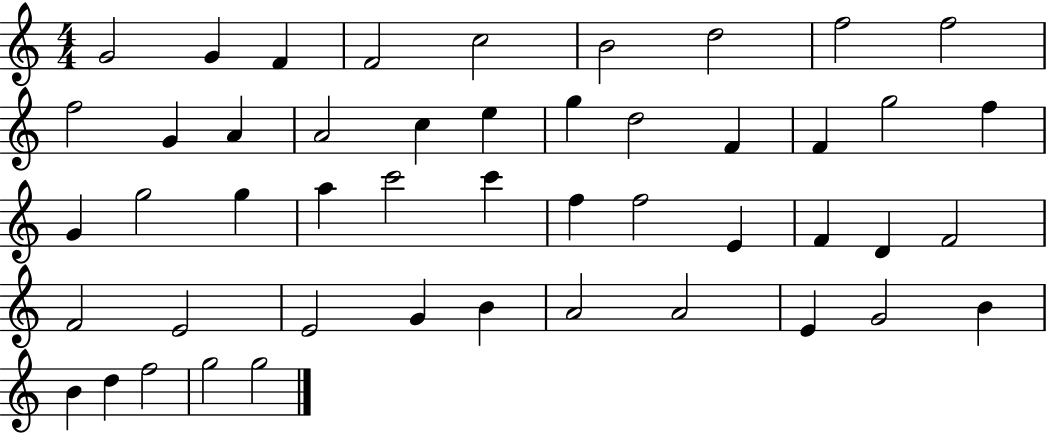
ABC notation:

X:1
T:
M:4/4
L:1/8
K:C
G4 G2 F2 | F4 c4 | B4 d4 | f4 f4 |
f4 G2 A2 | A4 c2 e2 | g2 d4 F2 | F2 g4 f2 |
G2 g4 g2 | a2 c'4 c'2 | f2 f4 E2 | F2 D2 F4 |
F4 E4 | E4 G2 B2 | A4 A4 | E2 G4 B2 |
B2 d2 f4 | g4 g4 |]